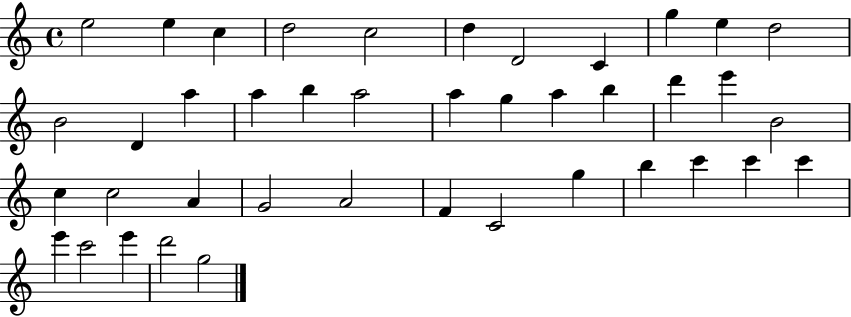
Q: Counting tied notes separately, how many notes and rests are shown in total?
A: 41